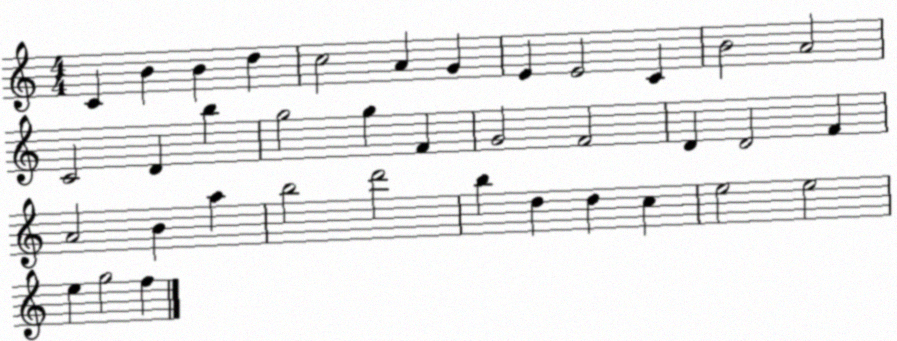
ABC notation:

X:1
T:
M:4/4
L:1/8
K:C
C2 B2 B2 d2 | c4 A2 G2 | E2 E4 C2 | B4 A4 |
C4 D2 b2 | g4 g2 F2 | G4 F4 | D2 D4 F2 |
A4 B2 a2 | b4 d'4 | b2 d2 d2 c2 | e4 e4 |
e2 g4 f2 |]